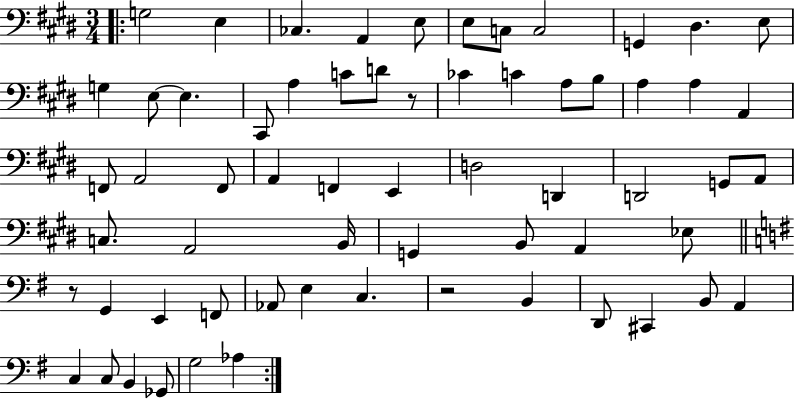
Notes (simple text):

G3/h E3/q Cb3/q. A2/q E3/e E3/e C3/e C3/h G2/q D#3/q. E3/e G3/q E3/e E3/q. C#2/e A3/q C4/e D4/e R/e Cb4/q C4/q A3/e B3/e A3/q A3/q A2/q F2/e A2/h F2/e A2/q F2/q E2/q D3/h D2/q D2/h G2/e A2/e C3/e. A2/h B2/s G2/q B2/e A2/q Eb3/e R/e G2/q E2/q F2/e Ab2/e E3/q C3/q. R/h B2/q D2/e C#2/q B2/e A2/q C3/q C3/e B2/q Gb2/e G3/h Ab3/q